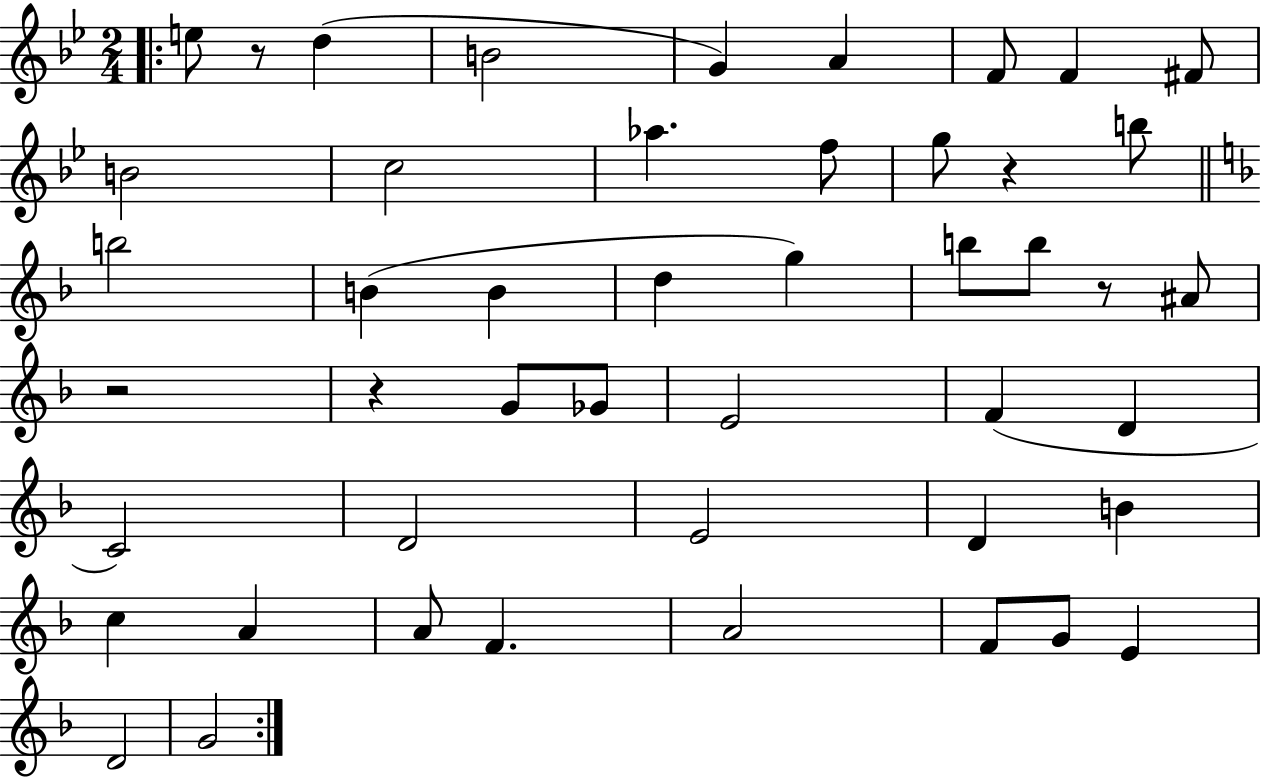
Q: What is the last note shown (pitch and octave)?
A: G4